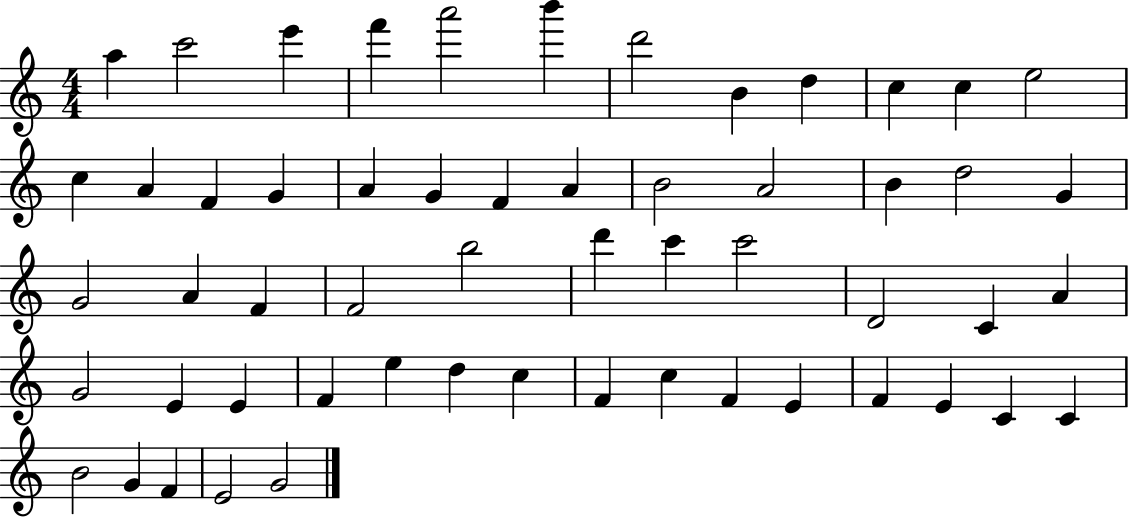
A5/q C6/h E6/q F6/q A6/h B6/q D6/h B4/q D5/q C5/q C5/q E5/h C5/q A4/q F4/q G4/q A4/q G4/q F4/q A4/q B4/h A4/h B4/q D5/h G4/q G4/h A4/q F4/q F4/h B5/h D6/q C6/q C6/h D4/h C4/q A4/q G4/h E4/q E4/q F4/q E5/q D5/q C5/q F4/q C5/q F4/q E4/q F4/q E4/q C4/q C4/q B4/h G4/q F4/q E4/h G4/h